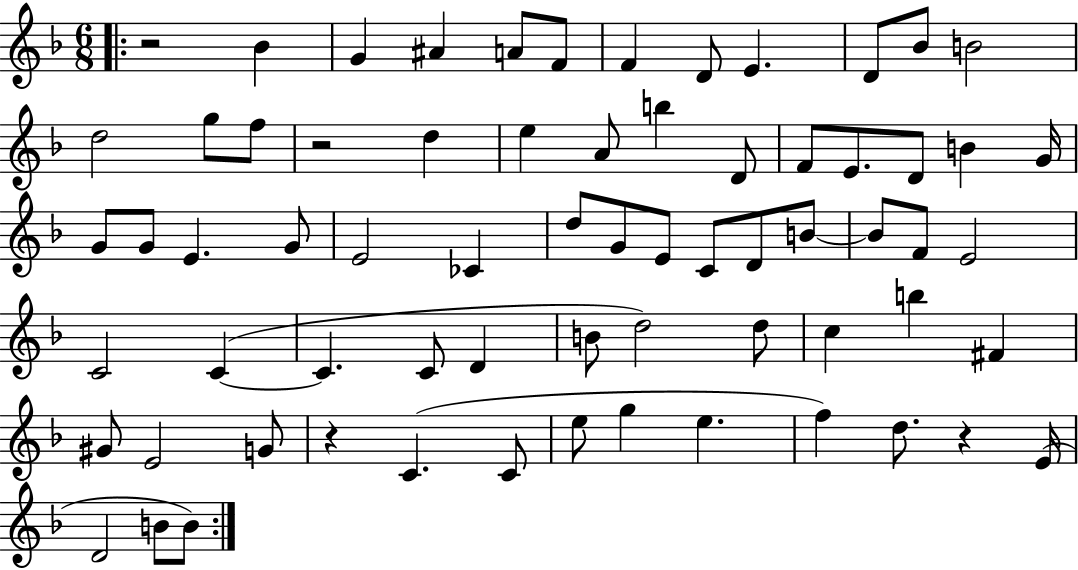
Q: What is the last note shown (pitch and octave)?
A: B4